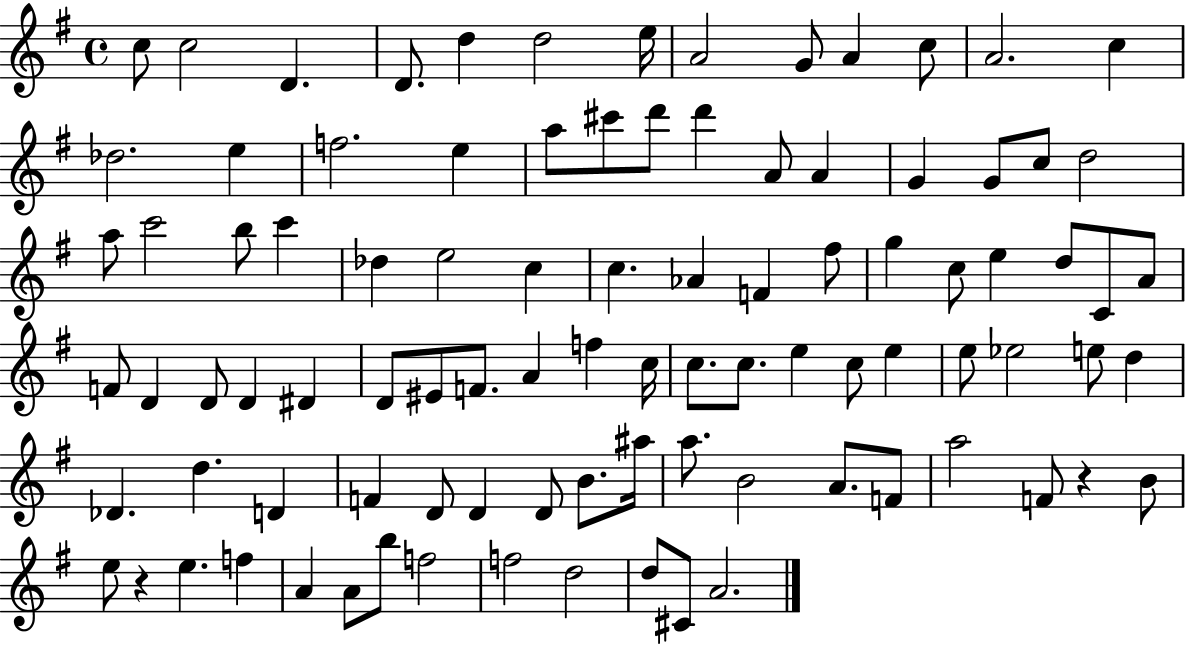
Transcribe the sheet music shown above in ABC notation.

X:1
T:
M:C
L:1/8
K:G
c c4 D3 | D3/2 d2 d4 e/2 | A4 G A2 c | A6 c2 |
_d6 e2 | =f6 e2 | a ^c' d' d'2 A A2 | G2 G c d4 |
a c'4 b c'2 | _d2 e4 c2 | c3 _A2 =F2 ^f | g2 c e2 d C A |
=F D2 D D2 ^D2 | D ^E =F3/2 A2 =f2 c/2 | c3/2 c3/2 e2 c e2 | e _e4 =e d2 |
_D3 =d3 =D2 | =F2 D D2 D B3/2 ^a/2 | a3/2 B4 A3/2 =F | a4 =F z2 B |
e z2 e3 =f2 | A2 A b =f4 | =f4 d4 | d ^C A6 |]